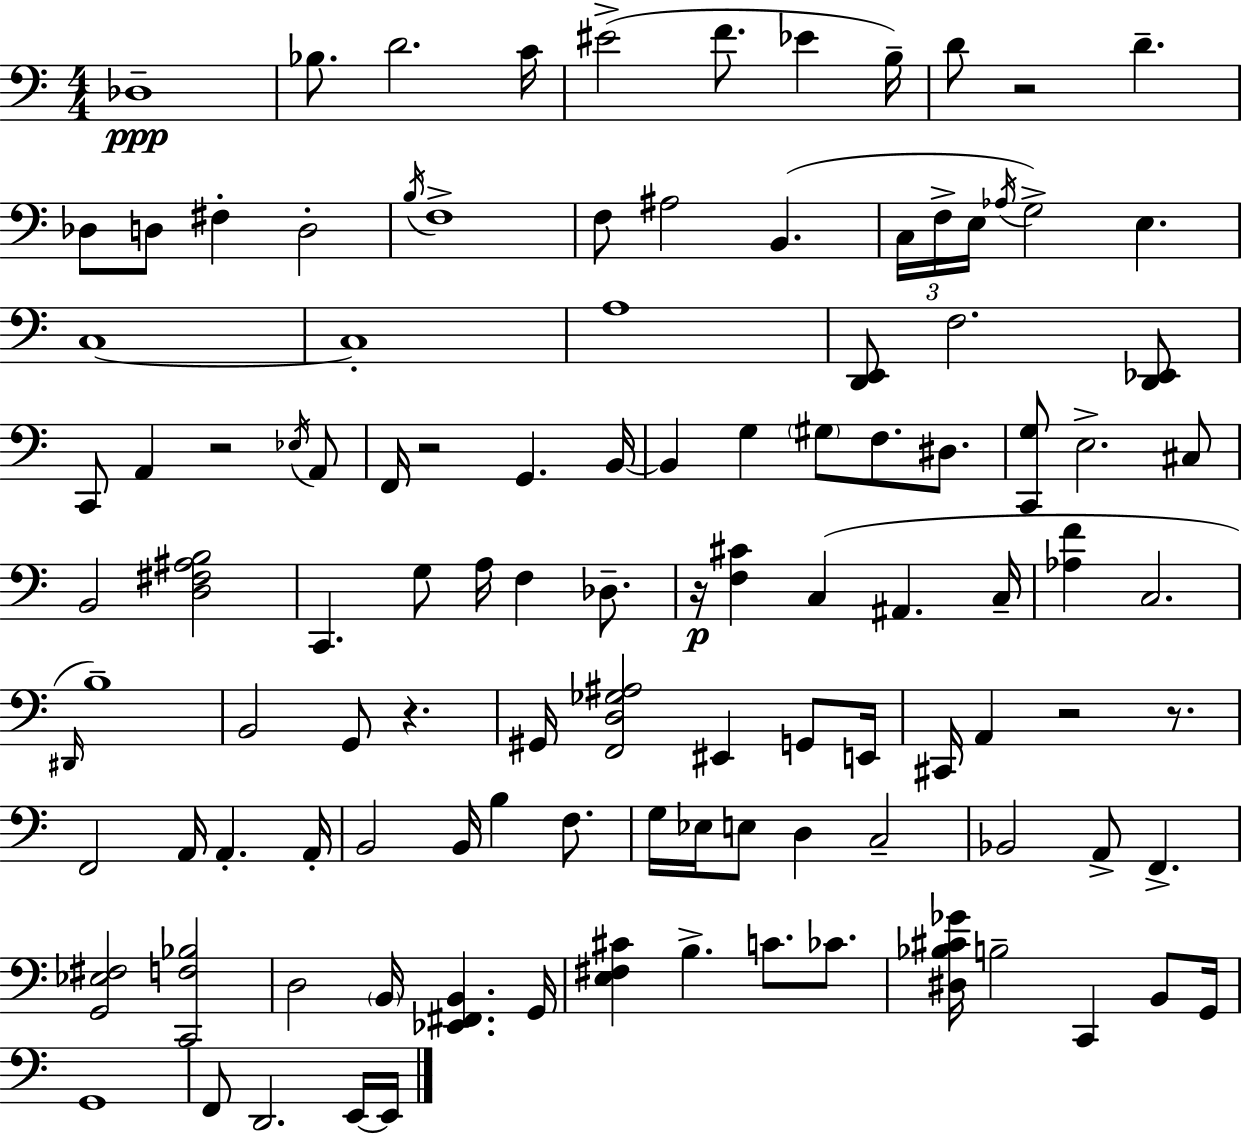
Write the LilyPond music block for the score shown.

{
  \clef bass
  \numericTimeSignature
  \time 4/4
  \key c \major
  des1--\ppp | bes8. d'2. c'16 | eis'2->( f'8. ees'4 b16--) | d'8 r2 d'4.-- | \break des8 d8 fis4-. d2-. | \acciaccatura { b16 } f1-> | f8 ais2 b,4.( | \tuplet 3/2 { c16 f16-> e16 } \acciaccatura { aes16 } g2->) e4. | \break c1~ | c1-. | a1 | <d, e,>8 f2. <d, ees,>8 | \break c,8 a,4 r2 \acciaccatura { ees16 } a,8 | f,16 r2 g,4. b,16~ | b,4 g4 \parenthesize gis8 f8. dis8. | <c, g>8 e2.-> cis8 | \break b,2 <d fis ais b>2 | c,4. g8 a16 f4 des8.-- | r16\p <f cis'>4 c4( ais,4. c16-- | <aes f'>4 c2. | \break \grace { dis,16 }) b1-- | b,2 g,8 r4. | gis,16 <f, d ges ais>2 eis,4 g,8 e,16 | cis,16 a,4 r2 r8. | \break f,2 a,16 a,4.-. a,16-. | b,2 b,16 b4 f8. | g16 ees16 e8 d4 c2-- | bes,2 a,8-> f,4.-> | \break <g, ees fis>2 <c, f bes>2 | d2 \parenthesize b,16 <ees, fis, b,>4. g,16 | <e fis cis'>4 b4.-> c'8. ces'8. | <dis bes cis' ges'>16 b2-- c,4 b,8 g,16 | \break g,1 | f,8 d,2. e,16~ e,16 | \bar "|."
}